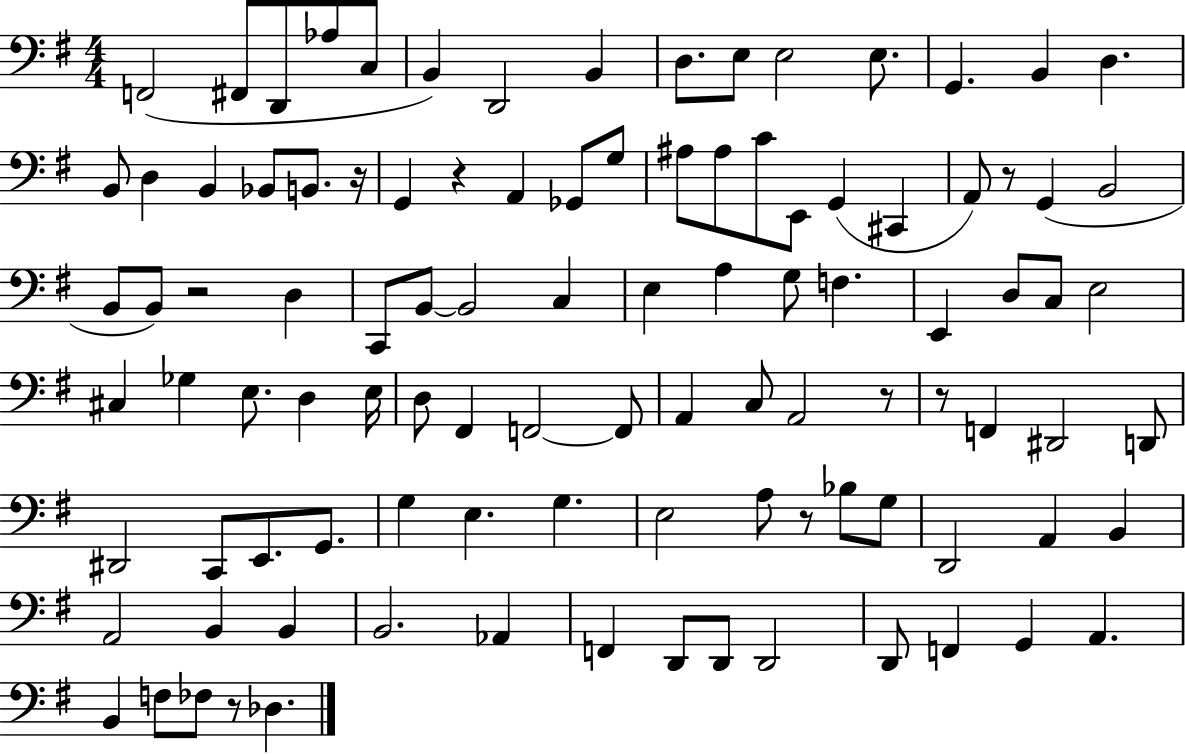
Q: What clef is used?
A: bass